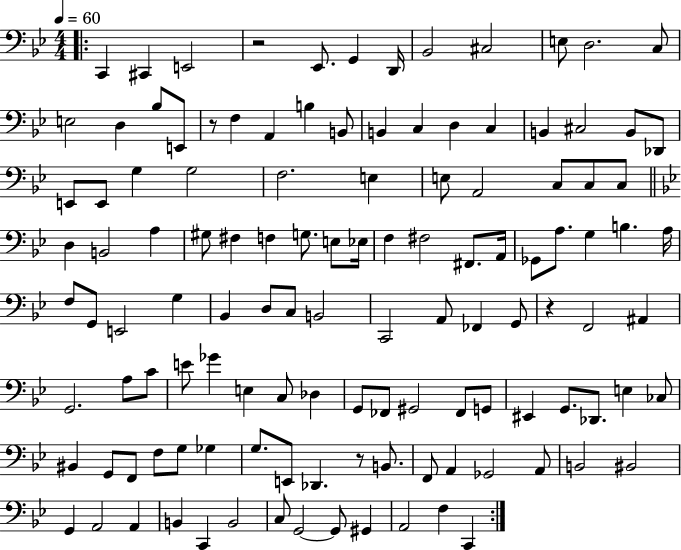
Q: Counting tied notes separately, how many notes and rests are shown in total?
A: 121